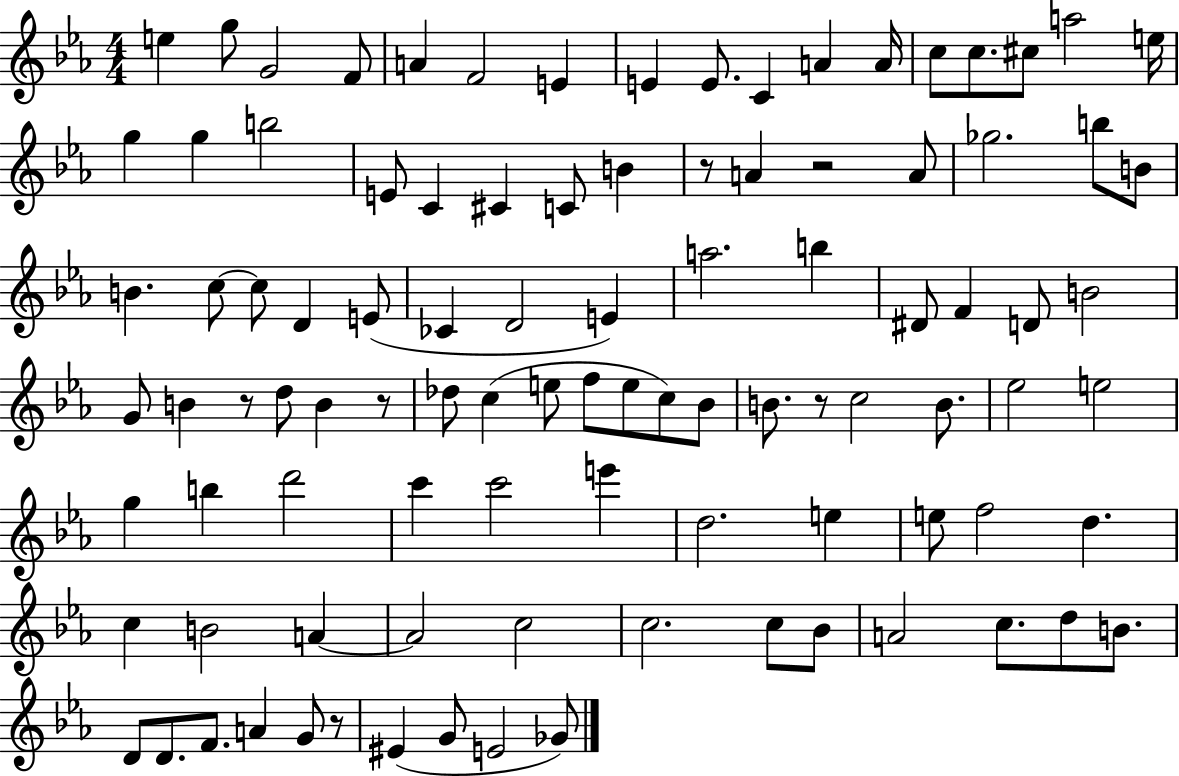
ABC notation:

X:1
T:
M:4/4
L:1/8
K:Eb
=e2 g G4 F | =A2 F4 =E2 | =E2 =E3/2 C2 =A2 =A/2 | c c3/2 ^c =a4 =e/2 |
g2 g2 =b4 | =E C2 ^C2 =C =B2 | z =A2 z4 =A | _g6 =b =B |
=B3 c- c D2 (=E | _C2 D4 =E2) | =a6 =b2 | ^D F2 =D =B4 |
G =B2 z d =B2 z | _d (c2 =e f =e c) B | =B3/2 z c4 =B3/2 | e4 =e4 |
g2 =b2 d'4 | c'2 c'4 =e'2 | d6 =e2 | =e f4 d3 |
c2 =B4 =A2- | =A4 c4 | c6 c B | =A4 c3/2 d =B3/2 |
D D3/2 F3/2 =A2 G z | (^E2 G =E4 _G) |]